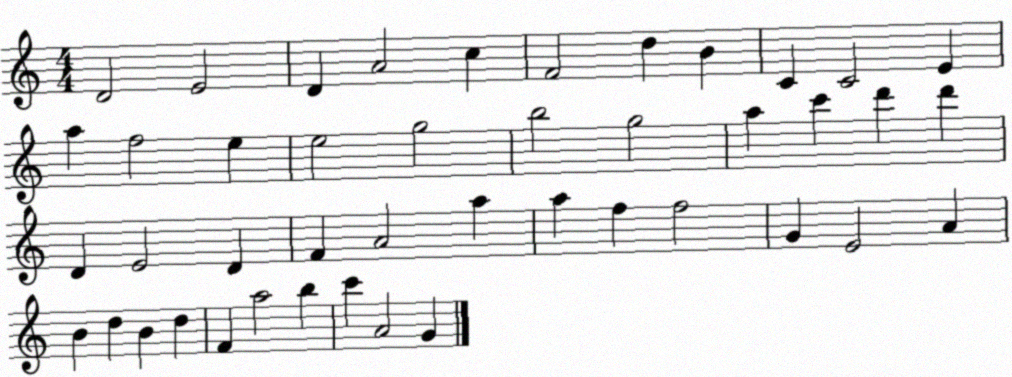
X:1
T:
M:4/4
L:1/8
K:C
D4 E4 | D2 A4 c2 | F4 d2 B2 | C2 C4 E2 |
a2 f4 e2 | e4 g4 | b4 g4 | a2 c'2 d'2 d'2 |
D2 E4 D2 | F2 A4 a2 | a2 f2 f4 | G2 E4 A2 |
B2 d2 B2 d2 | F2 a4 b2 | c'2 A4 G2 |]